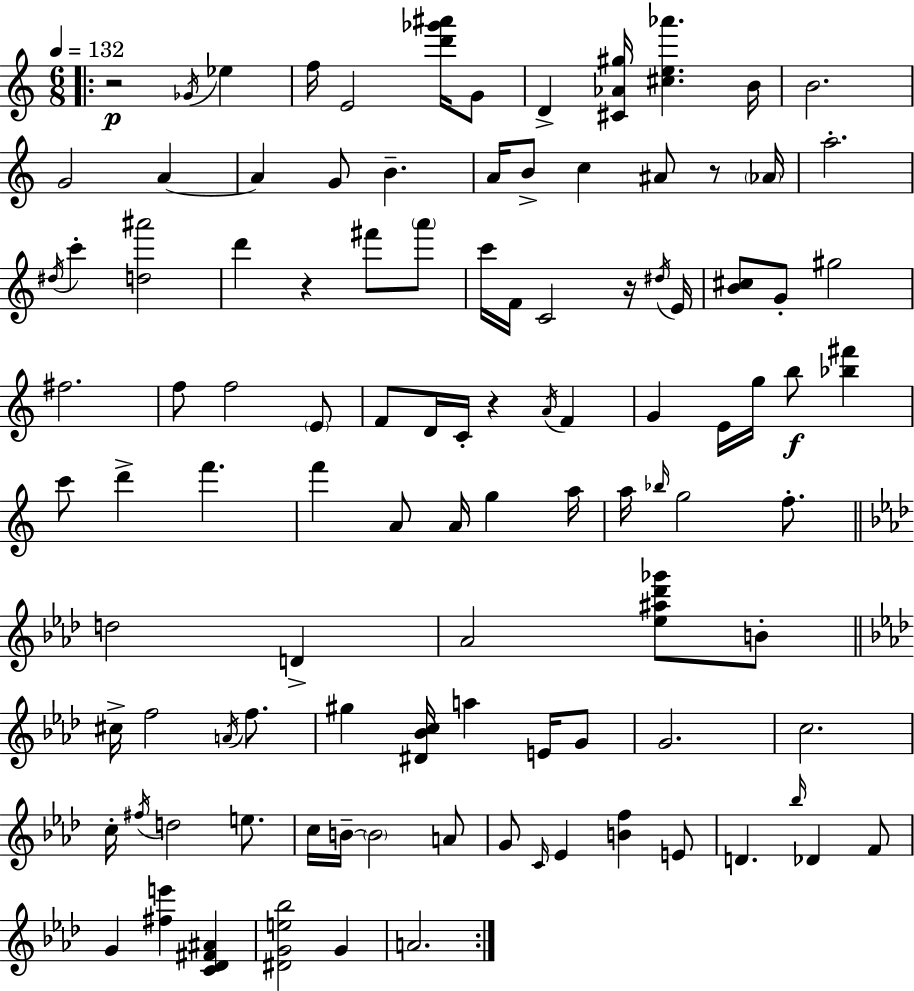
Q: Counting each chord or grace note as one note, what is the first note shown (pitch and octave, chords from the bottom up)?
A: Gb4